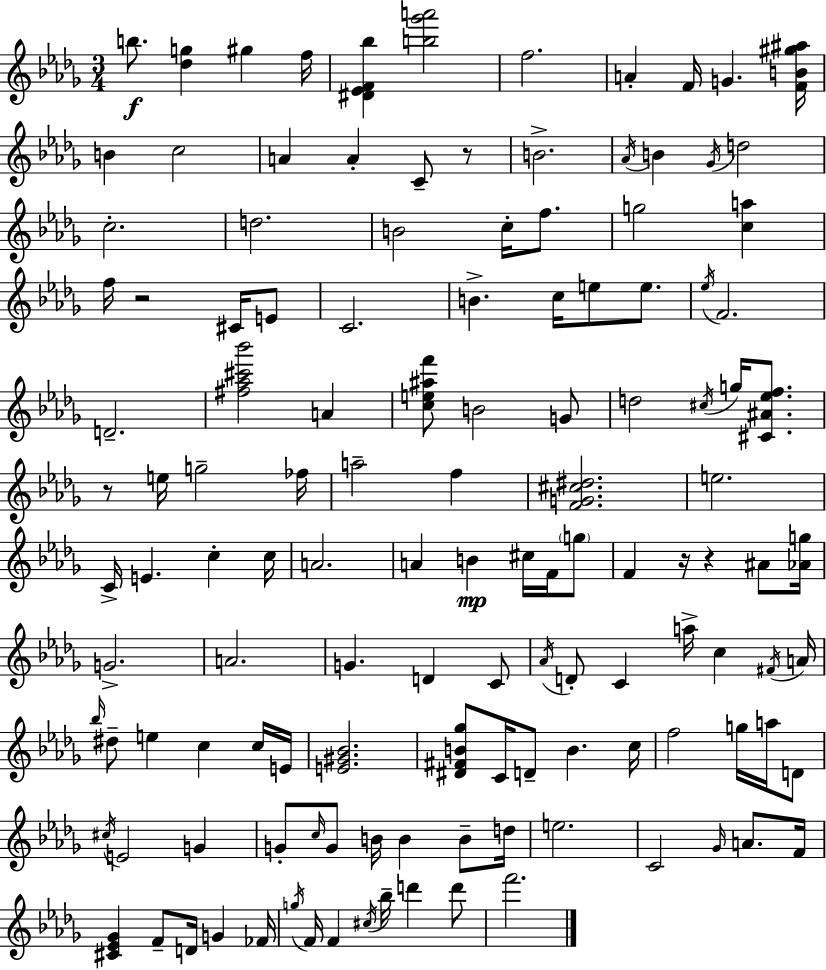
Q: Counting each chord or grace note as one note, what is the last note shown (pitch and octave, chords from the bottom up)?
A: F6